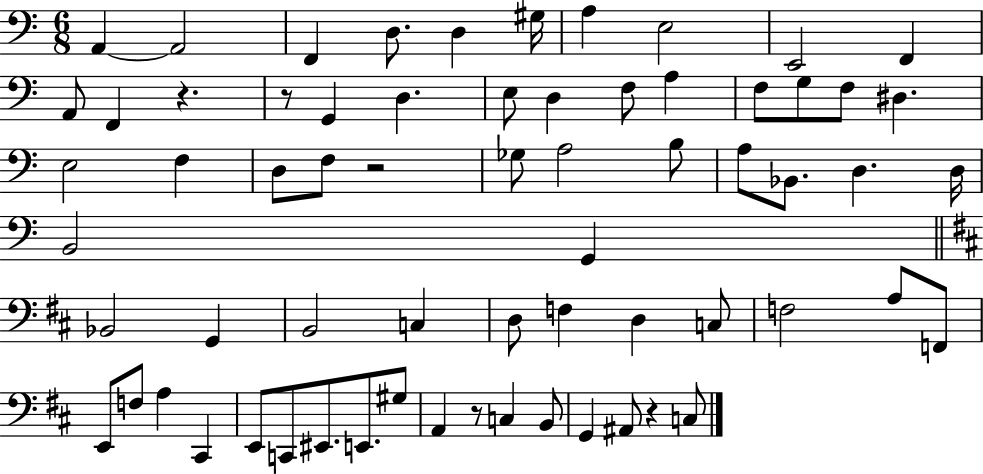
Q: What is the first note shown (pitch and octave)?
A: A2